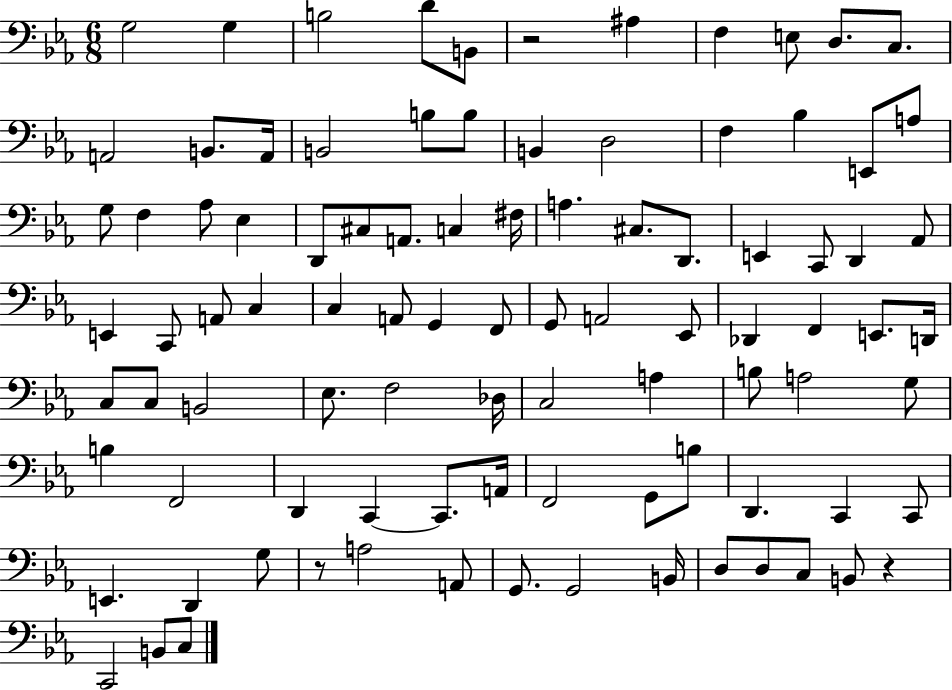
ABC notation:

X:1
T:
M:6/8
L:1/8
K:Eb clef=bass
G,4 G,2 | =B,4 D =B,, | z4 ^A,2 | F,2 =E, D,3/2 C,3/2 |
=A,,4 =B,,3/2 =A,,/2 | =B,,4 =B, =B, | =B,,2 D,4 | F,2 B,2 =E,, =A, |
G, F,2 A, E,2 | D,, ^C, =A,,3/2 =C,2 ^F,/2 | =A,3 ^C,3/2 D,,3/2 | =E,,2 C,, D,,2 A,, |
=E,,2 C,, =A,, C,2 | C,2 =A,, G,,2 F,, | G,, =A,,4 E,, | _D,,2 F,,2 =E,,3/2 =D,,/2 |
C, C, =B,,4 | E,3/2 F,4 _D,/2 | C,4 =A,2 | =B, =A,4 G, |
=B,2 F,,4 | D,,2 C,,2- C,,3/2 =A,,/2 | F,,4 G,, =B, | D,,3 C,,2 C,, |
=E,,3 D,,2 G, | z =A,4 =A,, | G,,3/2 G,,4 =B,,/2 | D, D, C, =B,, z2 |
C,,4 =B,, C, |]